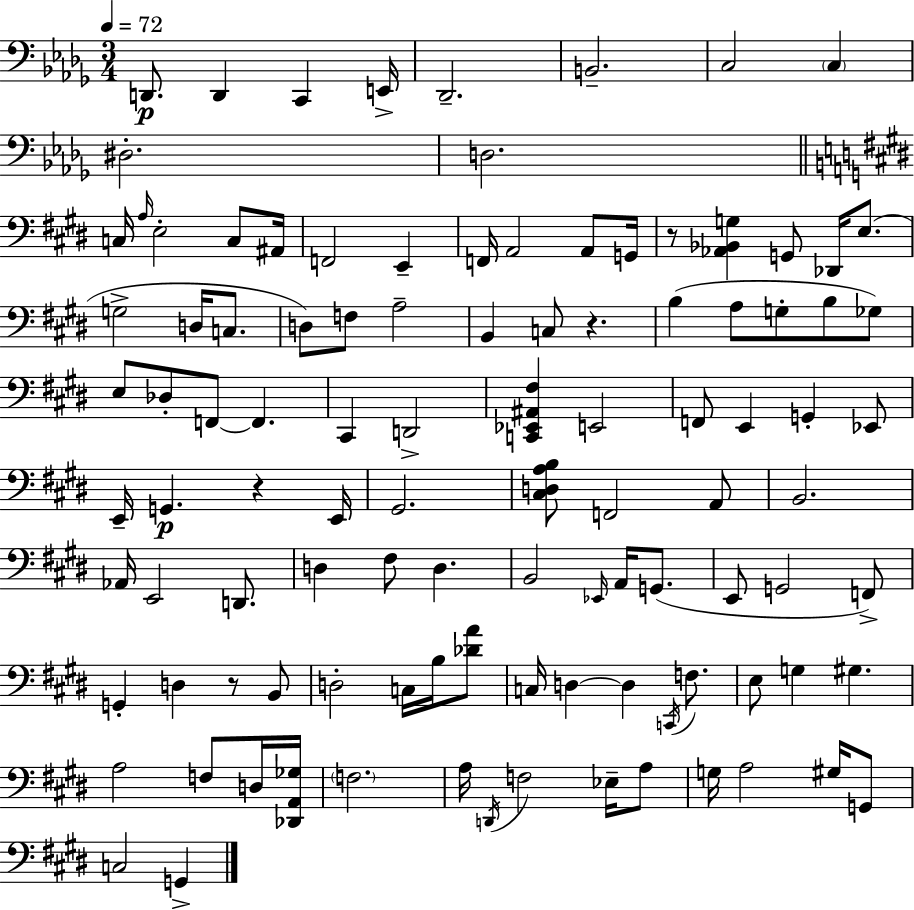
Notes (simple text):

D2/e. D2/q C2/q E2/s Db2/h. B2/h. C3/h C3/q D#3/h. D3/h. C3/s {A3/s} E3/h C3/e A#2/s F2/h E2/q F2/s A2/h A2/e G2/s R/e [Ab2,Bb2,G3]/q G2/e Db2/s E3/e. G3/h D3/s C3/e. D3/e F3/e A3/h B2/q C3/e R/q. B3/q A3/e G3/e B3/e Gb3/e E3/e Db3/e F2/e F2/q. C#2/q D2/h [C2,Eb2,A#2,F#3]/q E2/h F2/e E2/q G2/q Eb2/e E2/s G2/q. R/q E2/s G#2/h. [C#3,D3,A3,B3]/e F2/h A2/e B2/h. Ab2/s E2/h D2/e. D3/q F#3/e D3/q. B2/h {Eb2/s} A2/s G2/e. E2/e G2/h F2/e G2/q D3/q R/e B2/e D3/h C3/s B3/s [Db4,A4]/e C3/s D3/q D3/q {C2/s} F3/e. E3/e G3/q G#3/q. A3/h F3/e D3/s [Db2,A2,Gb3]/s F3/h. A3/s {D2/s} F3/h Eb3/s A3/e G3/s A3/h G#3/s G2/e C3/h G2/q